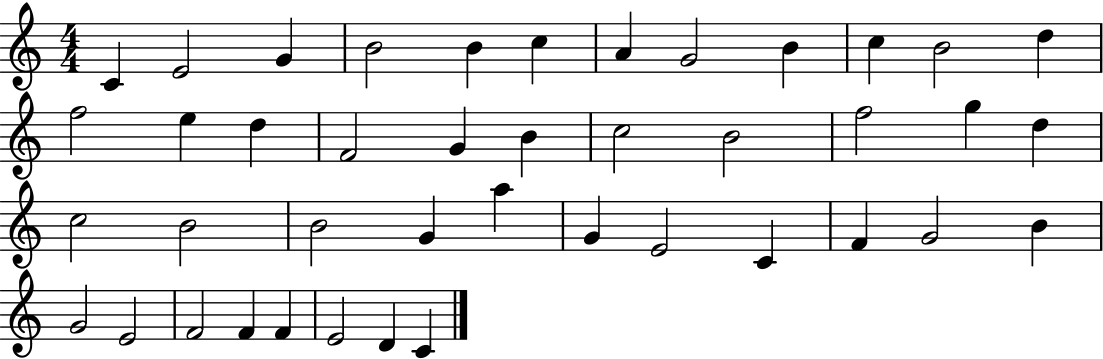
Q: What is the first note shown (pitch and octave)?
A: C4